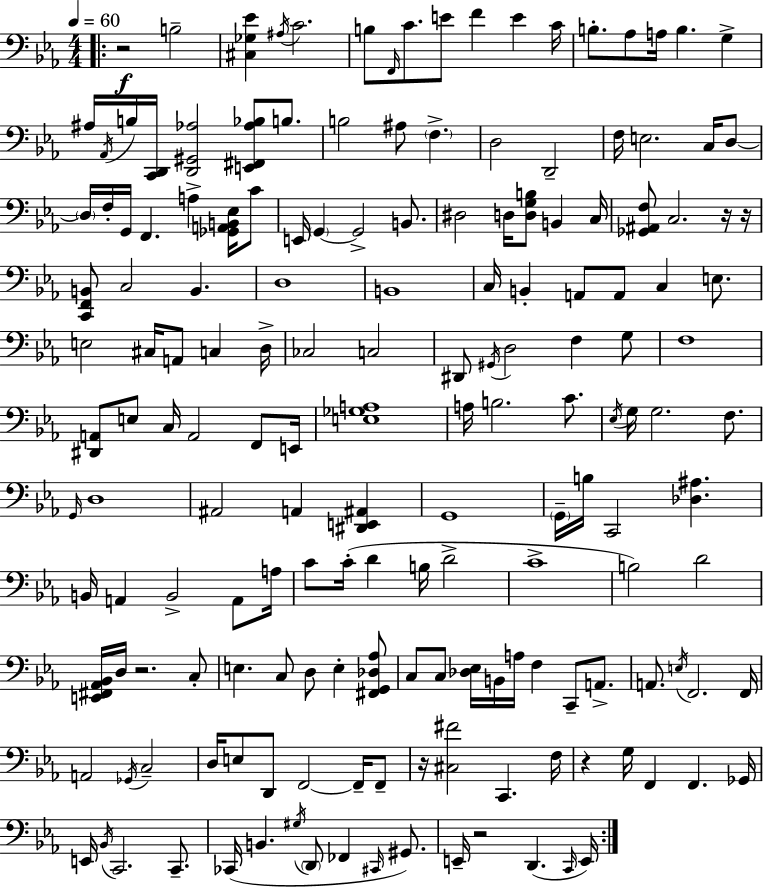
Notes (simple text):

R/h B3/h [C#3,Gb3,Eb4]/q {A#3/s} C4/h. B3/e {F2/s} C4/e. E4/e F4/q E4/q C4/s B3/e. Ab3/e A3/s B3/q. G3/q A#3/s {Ab2/s} B3/s [C2,D2]/s [D2,G#2,Ab3]/h [E2,F#2,Ab3,Bb3]/e B3/e. B3/h A#3/e F3/q. D3/h D2/h F3/s E3/h. C3/s D3/e D3/s F3/s G2/s F2/q. A3/q [Gb2,A2,B2,Eb3]/s C4/e E2/s G2/q G2/h B2/e. D#3/h D3/s [D3,G3,B3]/e B2/q C3/s [Gb2,A#2,F3]/e C3/h. R/s R/s [C2,F2,B2]/e C3/h B2/q. D3/w B2/w C3/s B2/q A2/e A2/e C3/q E3/e. E3/h C#3/s A2/e C3/q D3/s Cb3/h C3/h D#2/e {G#2/s} D3/h F3/q G3/e F3/w [D#2,A2]/e E3/e C3/s A2/h F2/e E2/s [E3,Gb3,A3]/w A3/s B3/h. C4/e. {Eb3/s} G3/s G3/h. F3/e. {G2/s} D3/w A#2/h A2/q [D#2,E2,A#2]/q G2/w G2/s B3/s C2/h [Db3,A#3]/q. B2/s A2/q B2/h A2/e A3/s C4/e C4/s D4/q B3/s D4/h C4/w B3/h D4/h [E2,F#2,Ab2,Bb2]/s D3/s R/h. C3/e E3/q. C3/e D3/e E3/q [F#2,G2,Db3,Ab3]/e C3/e C3/e [Db3,Eb3]/s B2/s A3/s F3/q C2/e A2/e. A2/e. {E3/s} F2/h. F2/s A2/h {Gb2/s} C3/h D3/s E3/e D2/e F2/h F2/s F2/e R/s [C#3,F#4]/h C2/q. F3/s R/q G3/s F2/q F2/q. Gb2/s E2/s {Bb2/s} C2/h. C2/e. Cb2/s B2/q. {G#3/s} D2/e Fb2/q {C#2/s} G#2/e. E2/s R/h D2/q. {C2/s} E2/s